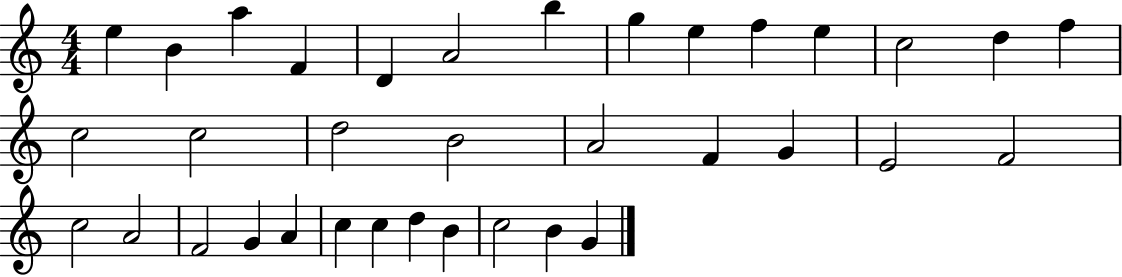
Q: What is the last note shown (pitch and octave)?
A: G4